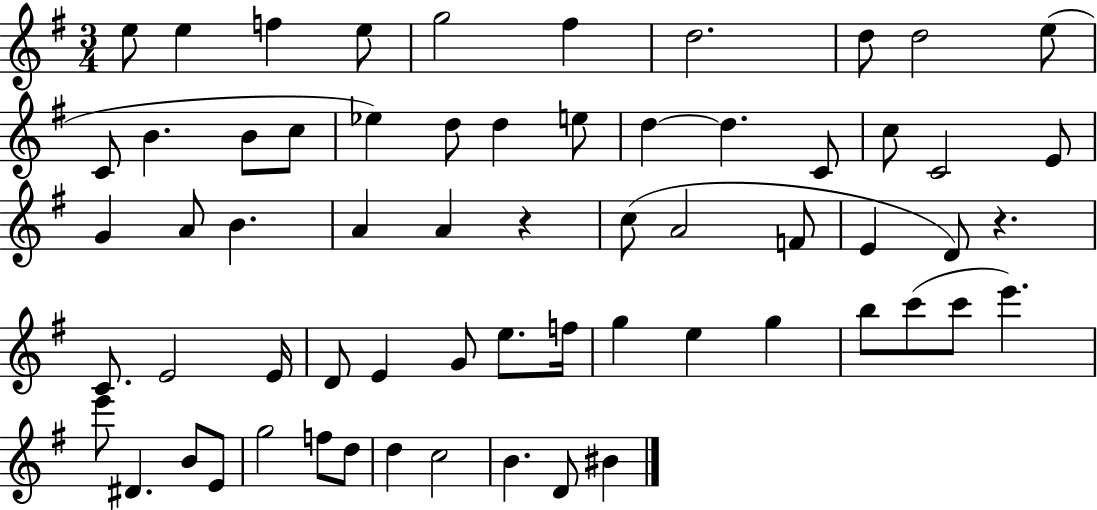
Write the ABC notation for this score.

X:1
T:
M:3/4
L:1/8
K:G
e e2 =f2 e | g4 f2 | d6 | d d4 (e |
C B3 B c | _e2) d d2 =e | d2- d3 C | c C4 E |
G2 A B3 | A2 A2 z2 | (c A4 =F | E2 D) z3 |
C3/2 E4 E/2 | D E2 G e3/2 =f/2 | g2 e2 g2 | b (c' c' e'3) |
e' ^D3 B E | g4 =f d | d2 c4 | B3 D ^B2 |]